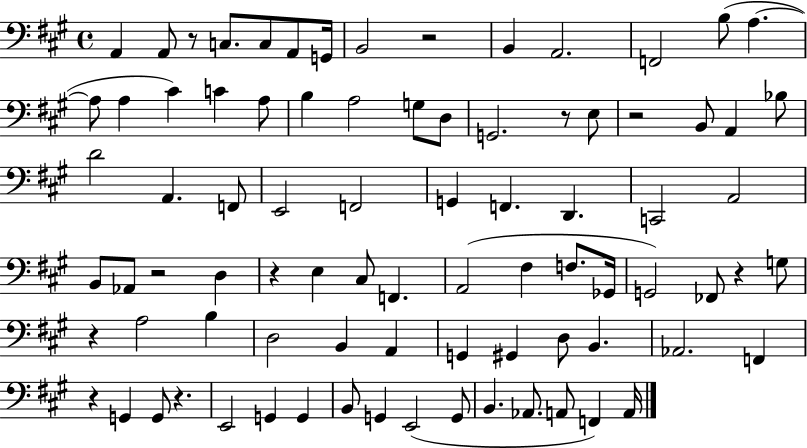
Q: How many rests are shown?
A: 10